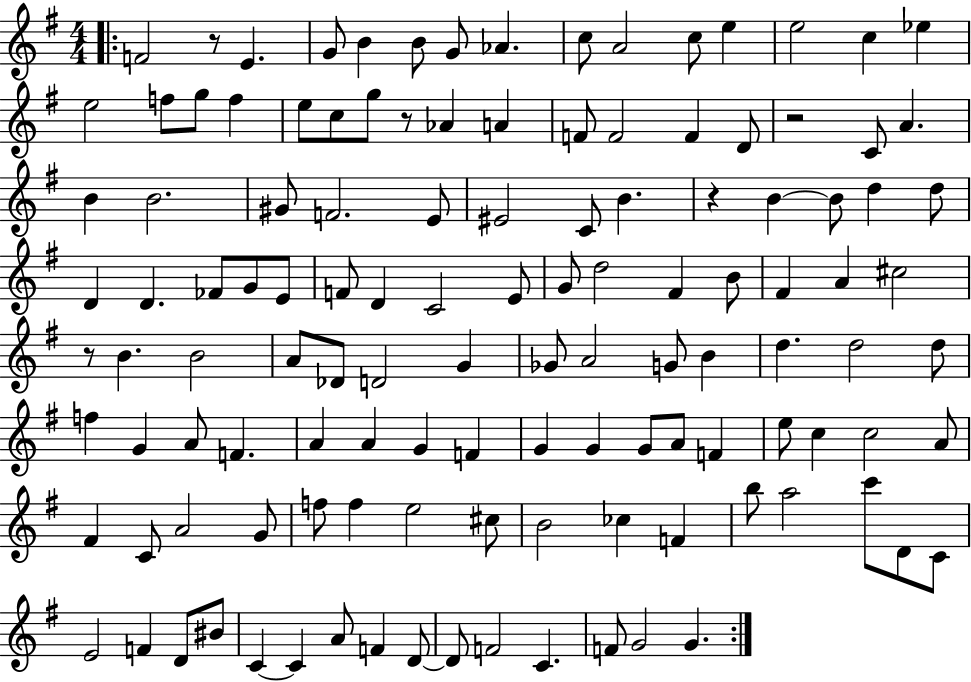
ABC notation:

X:1
T:
M:4/4
L:1/8
K:G
|: =F4 z E3 | G B2 B G _A3 | c A4 c e2 | e4 c2 _e2 |
e4 =f g =f2 | e c g z _A2 =A2 | =F =F4 =F2 D | z4 C A3 |
B2 B6 | ^G =F6 E | ^E4 C B3 | z2 B2- B d2 d |
D2 D3 _F G E | =F D2 C4 E | G d4 F2 B | F2 A2 ^c4 |
z B3 B4 | A _D =D4 G2 | _G A4 =G B2 | d3 d4 d |
=f2 G2 A =F3 | A2 A2 G2 =F2 | G2 G2 G A =F2 | e c2 c4 A |
F2 C A4 G | =f =f2 e4 ^c | B4 _c2 =F2 | b a4 c' D C |
E4 =F2 D ^B | C2- C2 A =F2 D- | D =F4 C3 | =F G4 G3 :|